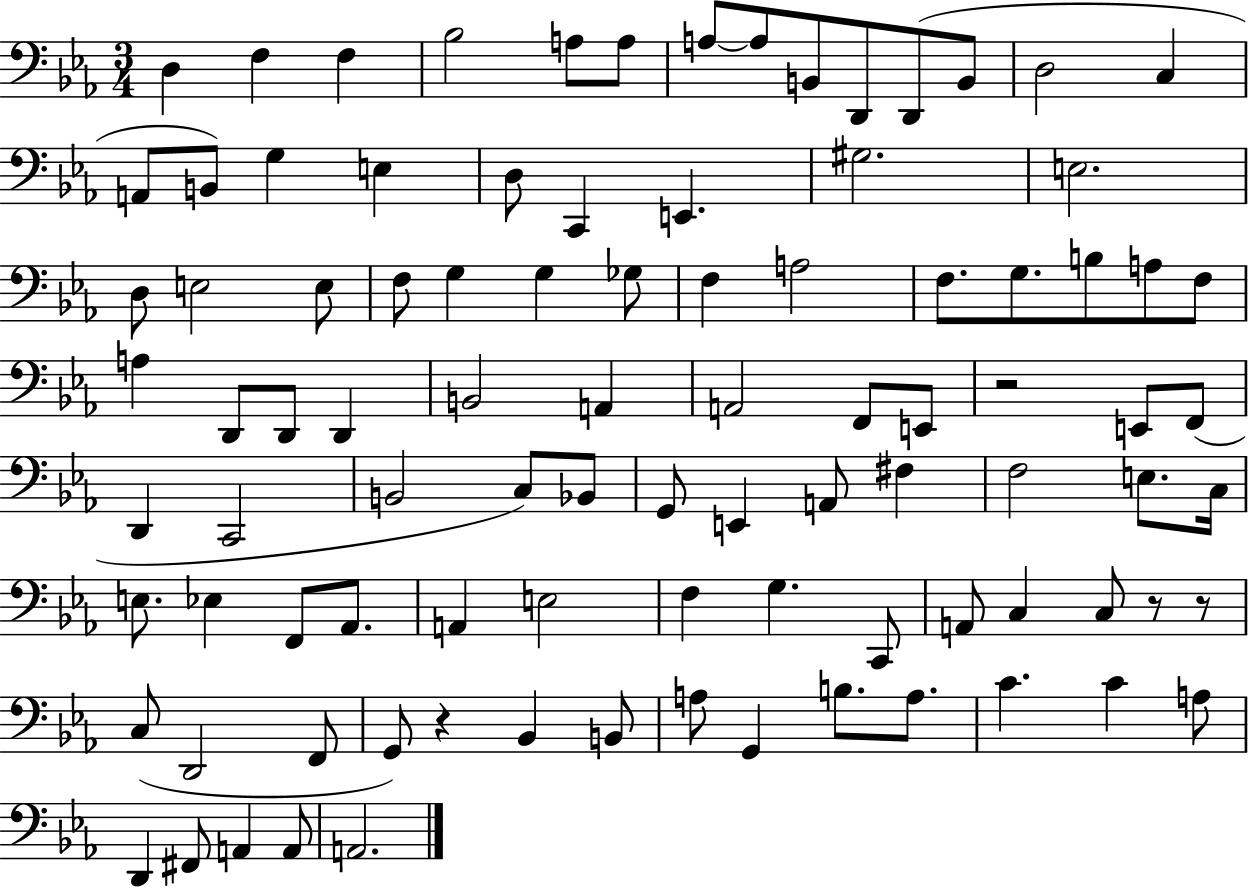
{
  \clef bass
  \numericTimeSignature
  \time 3/4
  \key ees \major
  d4 f4 f4 | bes2 a8 a8 | a8~ a8 b,8 d,8 d,8( b,8 | d2 c4 | \break a,8 b,8) g4 e4 | d8 c,4 e,4. | gis2. | e2. | \break d8 e2 e8 | f8 g4 g4 ges8 | f4 a2 | f8. g8. b8 a8 f8 | \break a4 d,8 d,8 d,4 | b,2 a,4 | a,2 f,8 e,8 | r2 e,8 f,8( | \break d,4 c,2 | b,2 c8) bes,8 | g,8 e,4 a,8 fis4 | f2 e8. c16 | \break e8. ees4 f,8 aes,8. | a,4 e2 | f4 g4. c,8 | a,8 c4 c8 r8 r8 | \break c8( d,2 f,8 | g,8) r4 bes,4 b,8 | a8 g,4 b8. a8. | c'4. c'4 a8 | \break d,4 fis,8 a,4 a,8 | a,2. | \bar "|."
}